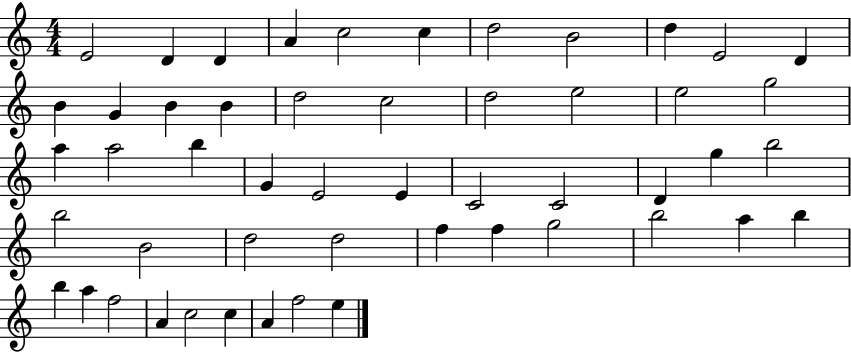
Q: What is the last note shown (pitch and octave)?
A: E5